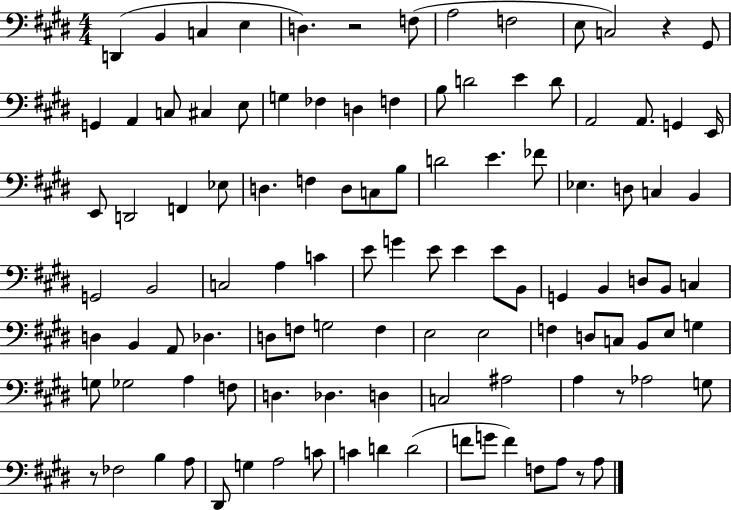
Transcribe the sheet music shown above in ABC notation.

X:1
T:
M:4/4
L:1/8
K:E clef=bass
(=D,,2 B,,2 =C,2 E,2 | =D,3) z4 (=F, | A,4 =F,4 | E, =C,4) z2 G,, |
=G,,2 A,,2 =C, ^C,2 E, | =G,2 _F,2 =D,2 =F,2 | B, =D4 E2 =D | A,,4 A,,3/2 =G,,2 E,,/2 |
E,, =D,,4 =F,,2 _E, | =D,3 =F,2 =D, =C, B, | =D4 E3 _F | _E,3 =D, =C,2 B,,2 |
=G,,4 B,,4 | =C,4 A,2 =C2 | E =G2 E E2 E B,, | =G,,2 B,,2 =D, B,, =C,2 |
=D,2 B,,2 A,, _D,3 | =D, =F, =G,4 =F,2 | E,4 E,4 | =F,2 =D, =C, B,, E, =G,2 |
=G, _G,4 A,2 =F, | =D,3 _D,3 =D,2 | =C,4 ^A,4 | A,2 z _A,4 =G, |
z _F,4 B,2 A, | D,, =G,2 A,4 =C | =C2 =D2 (=D4 | =F =G =F2) =F, A, z A, |]